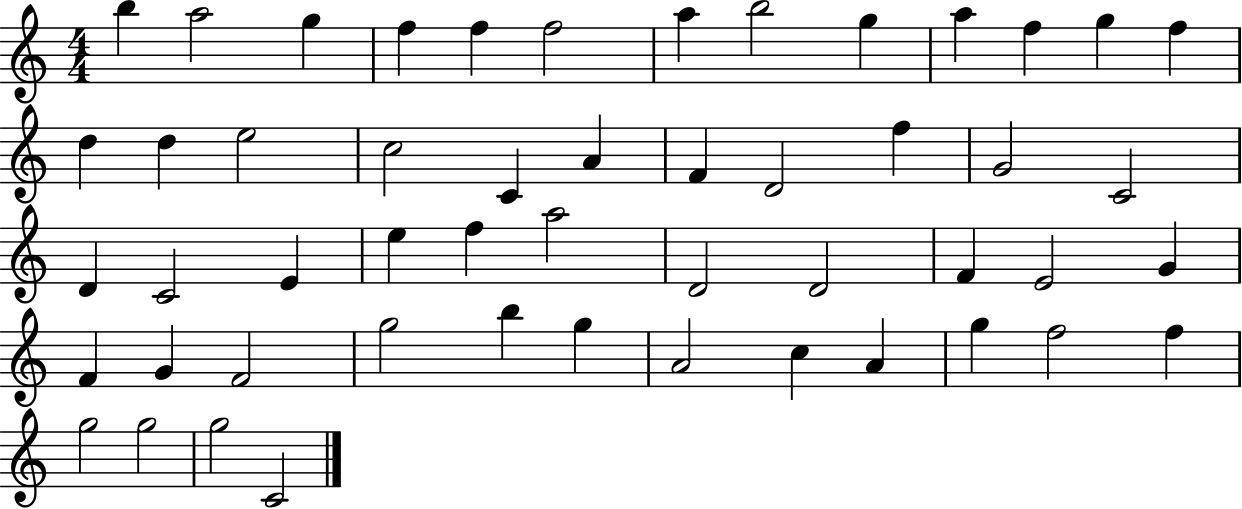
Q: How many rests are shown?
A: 0